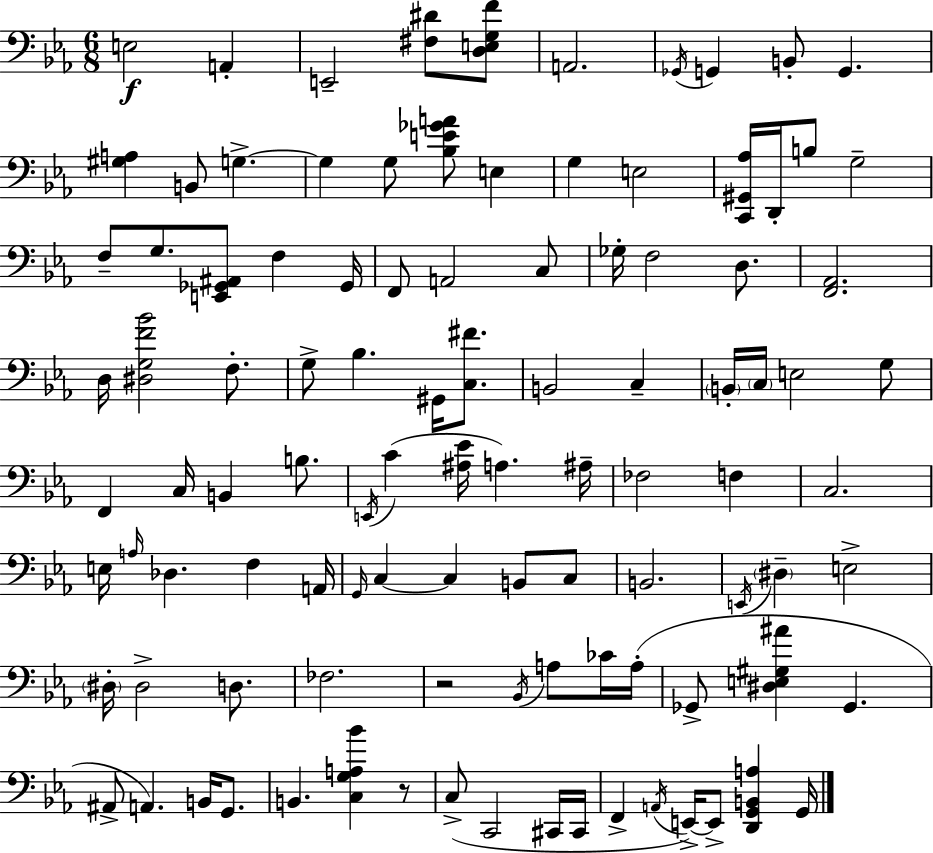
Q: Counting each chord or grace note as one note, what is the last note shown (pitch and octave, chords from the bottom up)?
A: G2